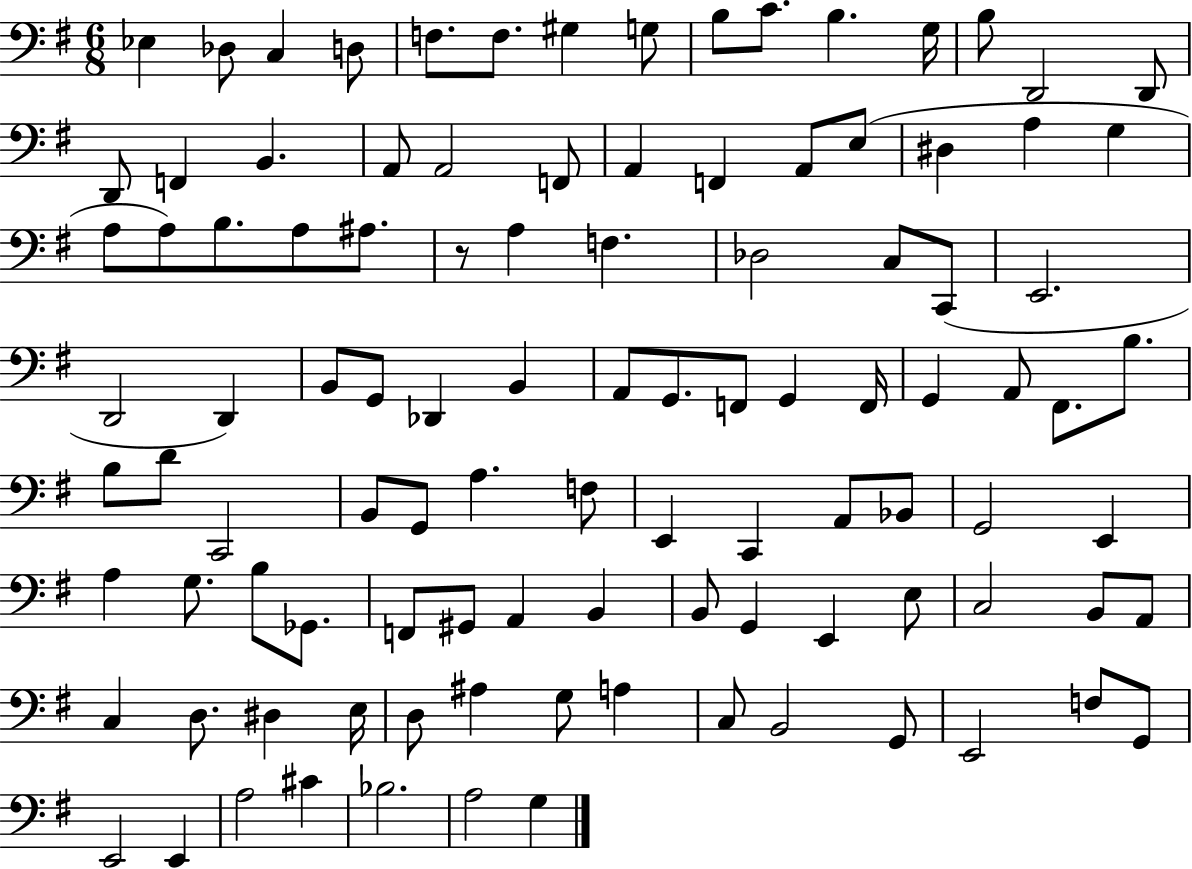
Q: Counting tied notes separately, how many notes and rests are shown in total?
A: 104